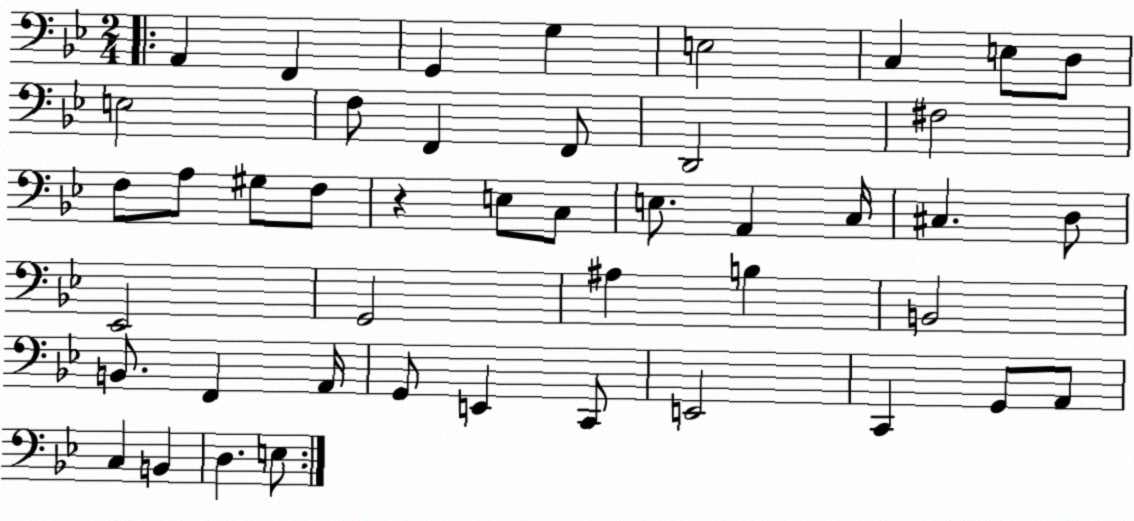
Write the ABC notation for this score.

X:1
T:
M:2/4
L:1/8
K:Bb clef=bass
|: A,,2 F,,2 | G,,2 G,2 | =E,4 | C,2 =E, D, |
=E,4 | F, F,,2 F,, | D,,4 | ^F,4 |
F, A, ^G, F, | z2 =E, C, | =E,3/2 A,,2 C,/2 | ^C,3 D, |
E,,4 | G,,4 | ^A,2 =B,2 | =B,,4 |
=B,,3/2 F,,2 A,,/2 | G,, =E,,2 C,, | =E,,4 | C,,2 G,, A,, |
C,2 =B,,2 | D,3 =E, :|